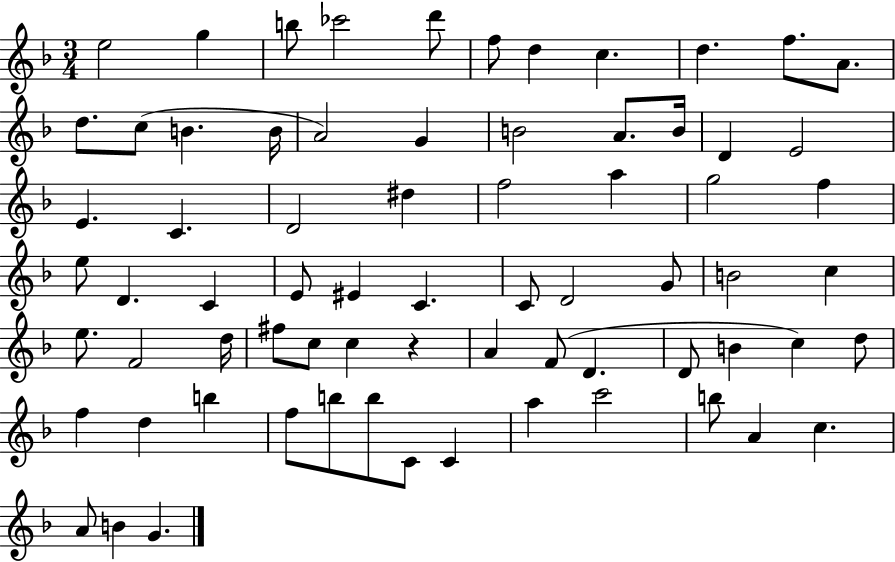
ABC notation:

X:1
T:
M:3/4
L:1/8
K:F
e4 g2 | =b _c'4 d' | f d2 c3 | d3 f3/2 A3/2 |
d3/2 (c =B3 =B/2 | A4) G2 | =B4 A3/2 =B/2 | D2 E4 |
E3 C3 | D4 ^d2 | f4 a2 | g4 f2 |
e D3 C2 | E ^E2 C3 | C D4 G | =B4 c2 |
e3/2 F4 d/2 | ^f c c2 z2 | A2 (F D3 | D =B2 c2) d |
f2 d2 =b2 | f =b =b C C2 | a2 c'4 | =b A2 c3 |
A =B2 G3 |]